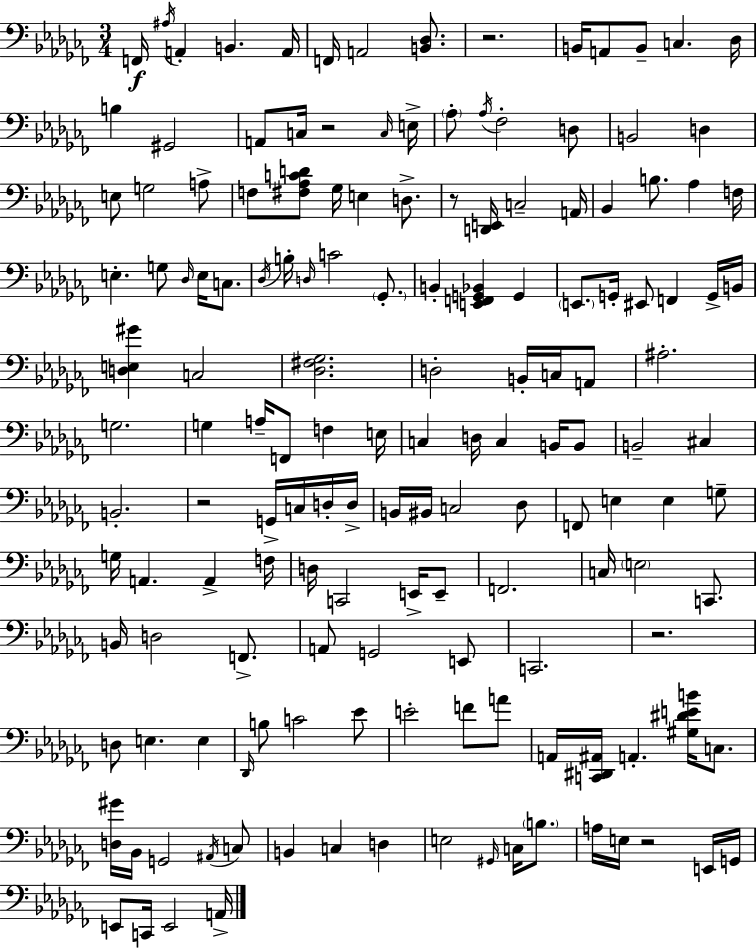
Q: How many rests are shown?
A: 6